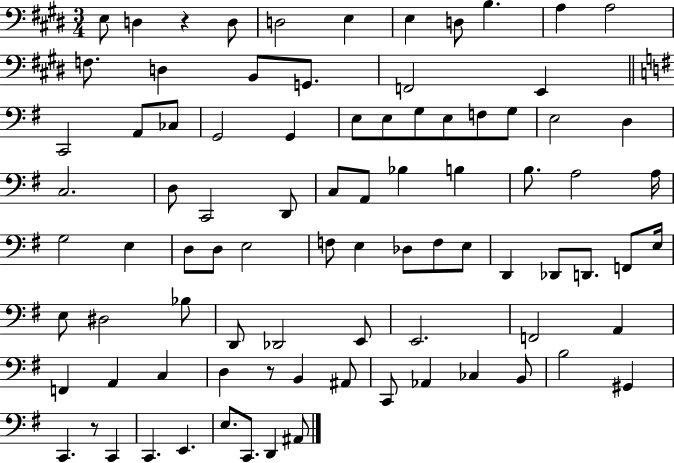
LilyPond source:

{
  \clef bass
  \numericTimeSignature
  \time 3/4
  \key e \major
  e8 d4 r4 d8 | d2 e4 | e4 d8 b4. | a4 a2 | \break f8. d4 b,8 g,8. | f,2 e,4 | \bar "||" \break \key e \minor c,2 a,8 ces8 | g,2 g,4 | e8 e8 g8 e8 f8 g8 | e2 d4 | \break c2. | d8 c,2 d,8 | c8 a,8 bes4 b4 | b8. a2 a16 | \break g2 e4 | d8 d8 e2 | f8 e4 des8 f8 e8 | d,4 des,8 d,8. f,8 e16 | \break e8 dis2 bes8 | d,8 des,2 e,8 | e,2. | f,2 a,4 | \break f,4 a,4 c4 | d4 r8 b,4 ais,8 | c,8 aes,4 ces4 b,8 | b2 gis,4 | \break c,4. r8 c,4 | c,4. e,4. | e8. c,8. d,4 ais,8 | \bar "|."
}